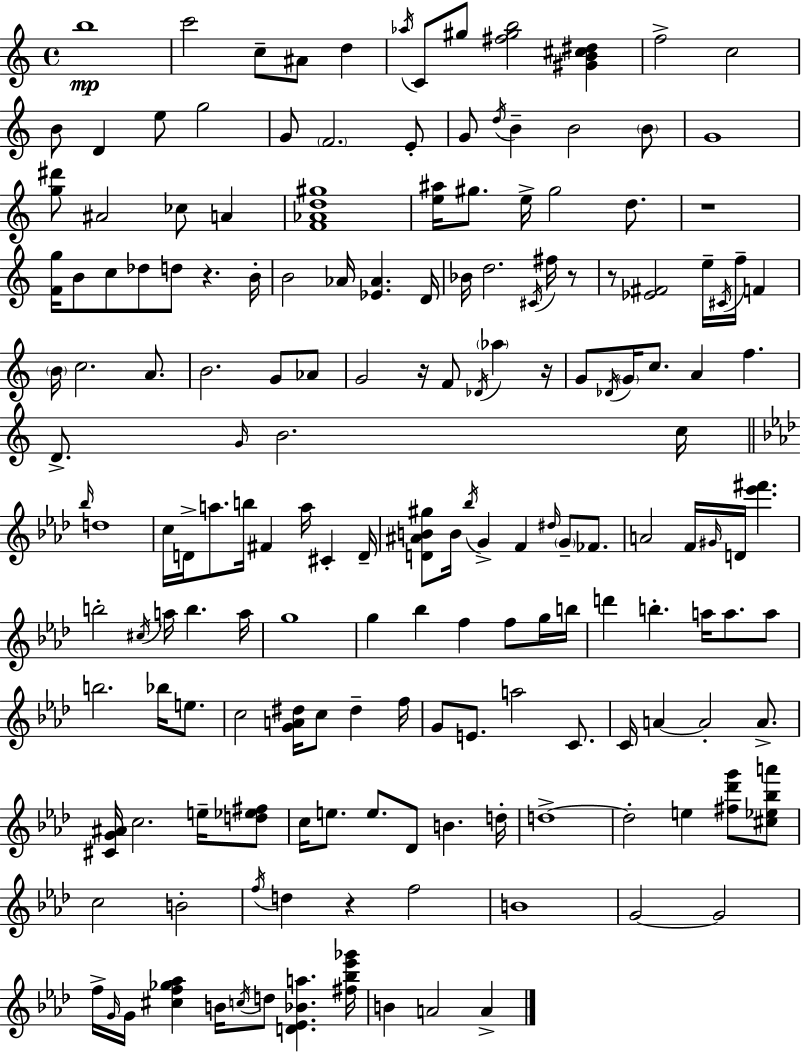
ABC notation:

X:1
T:
M:C
L:1/8
K:Am
!mp!b8 | c'4 !tenuto!c ^A d2 | {/_a/2} C ^g [^f^gb]4 [^GB^c^d]2 | !accent!f4 c4 |
B D2 e g4 | G F6 .E | G {/d/2} !tenuto!B2 B4 B | G8 |
[g^d'] ^A4 _c =A2 | [F_Ad^g]8 | [e^a]/2 ^g3/2 !accent!e/2 ^g4 d3/2 | z8 |
[Fg]/2 B c _d =d z3 .B/2 | B4 _A/2 [_E_A]3 D/2 | _B/2 d6 {/^C/2} ^f/2 z | z [_E^F]4 !tenuto!=e/2 {/^C/2} !tenuto!=f/2 =F2 |
B/2 c6 A3/2 | B6 G _A | G4 z/2 F {/_D/2} _a2 z/2 | G {/_D/2} G/2 c3/2 A2 f3 |
!accent!D3/2 {G/2} B6 c/2 ||
K:Ab
{b/2} =d8 | c/2 !accent!=D/2 =a3/2 =b/2 ^F2 =a/2 .^C2 !tenuto!=D/2 | [=D^A=B^g] =B/2 {/_b/2} !accent!=G2 F2 {^d/2} !tenuto!=G _F3/2 | =A4 F/2 {^G/2} =D/2 [e'^f']3 |
.=b4 {/^c/2} =a/2 =b3 =a/2 | g8 | g2 b2 f2 f g/2 =b/2 | =d'2 .=b3 =a/2 =a3/2 =a |
=b6 _b/2 =e3/2 | c4 [G=A^d]/2 c !tenuto!^d2 f/2 | G =E3/2 =a4 C3/2 | C/2 =A2- .=A4 !accent!=A3/2 |
[^CG^A]/2 =c6 !tenuto!=e/2 [=d_e^f] | c/2 =e3/2 =e3/2 D =B3 .=d/2 | !accent!=d8- | .=d4 =e2 [^f_d'g'] [^c_eb=a'] |
c4 .=B4 | {/f/2} =d2 z2 f4 | =B8 | G4- G4 |
!accent!f/2 {G/2} G/2 [^cf_ga]2 =B/2 {/=c/2} =d [=DE_B=a]3 [^f_be'_g']/2 | =B2 =A4 !accent!=A2 |]